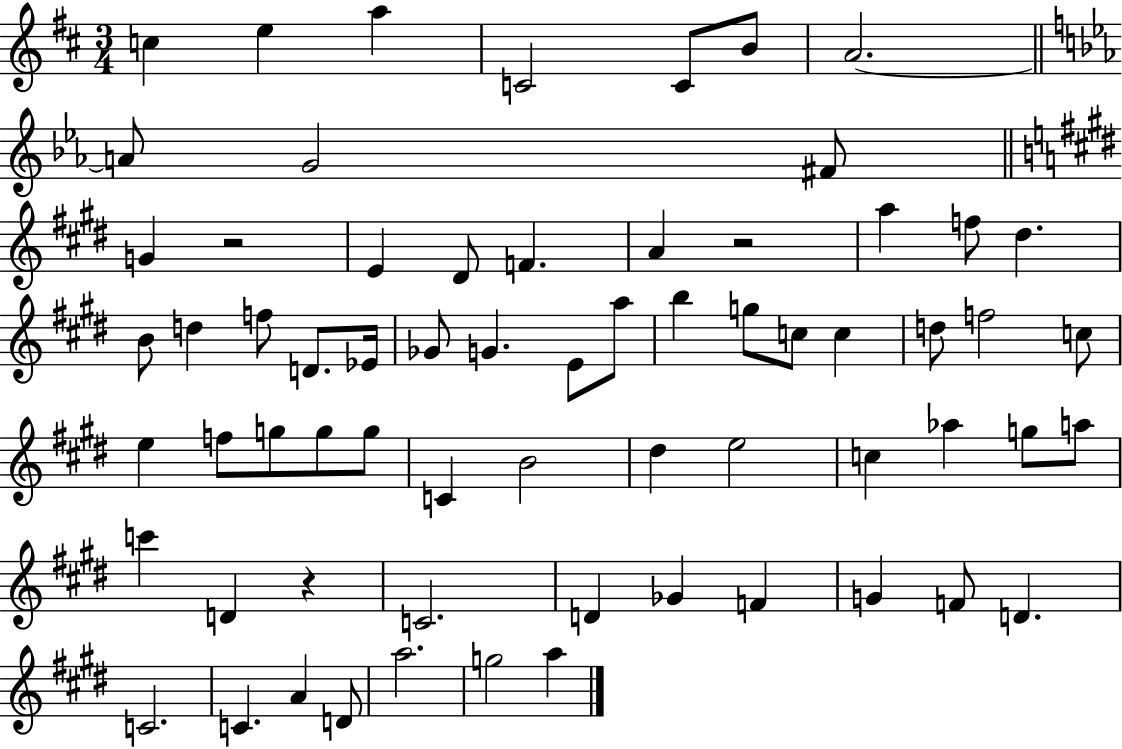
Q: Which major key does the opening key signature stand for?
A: D major